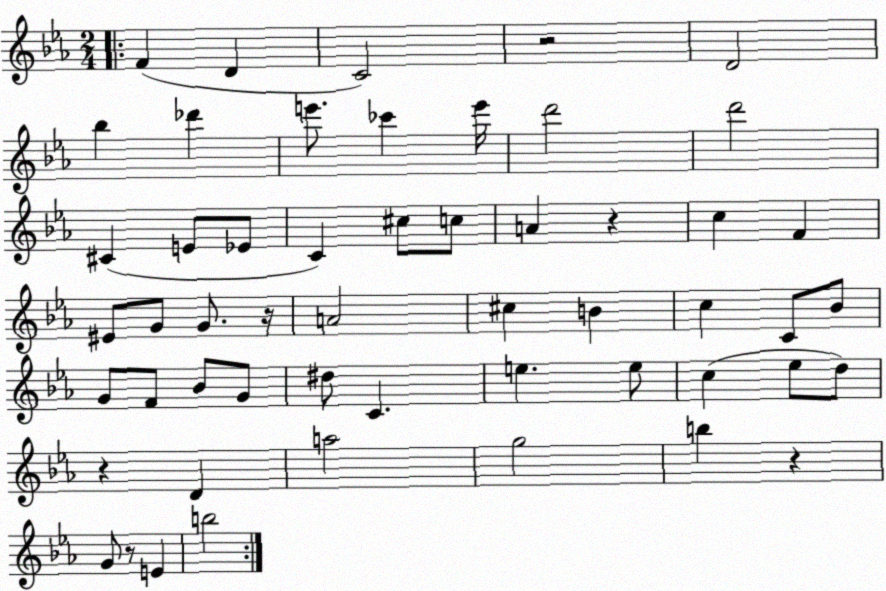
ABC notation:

X:1
T:
M:2/4
L:1/8
K:Eb
|: (F2 D2 | C4) | z4 | D4 |
b2 _d'2 | =e'3/2 _c'2 =e'/2 | d'4 | d'4 |
(^C2 =E _E | C2) ^c =c | =A2 z2 | c2 F2 |
^E G G3/2 z/2 | =A4 | ^c2 =B2 | c2 C B |
G F B G | ^d C3 | =e3 =e | (c2 e d) |
z2 D2 | =a4 | g4 | =b2 z2 |
G z =E2 | =b4 :|